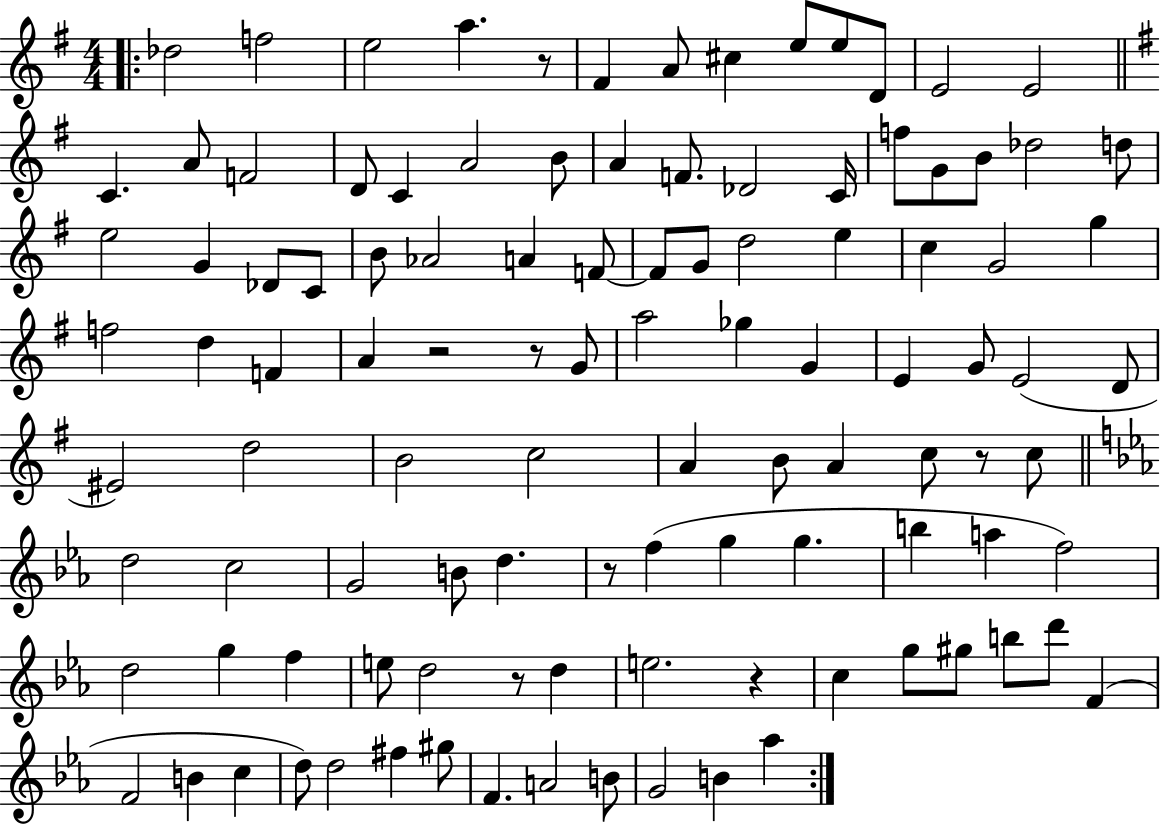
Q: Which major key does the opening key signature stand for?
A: G major